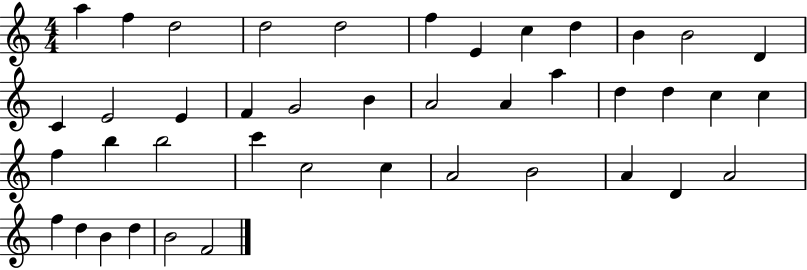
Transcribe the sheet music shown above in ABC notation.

X:1
T:
M:4/4
L:1/8
K:C
a2 f2 d4 | d4 d4 | f2 E2 c2 d2 | B2 B4 D2 |
C2 E4 E2 | F2 G4 B2 | A4 A2 a2 | d2 d2 c2 c2 |
f2 b2 b4 | c'2 c4 c2 | A4 B4 | A2 D2 A4 |
f2 d2 B2 d2 | B4 F4 |]